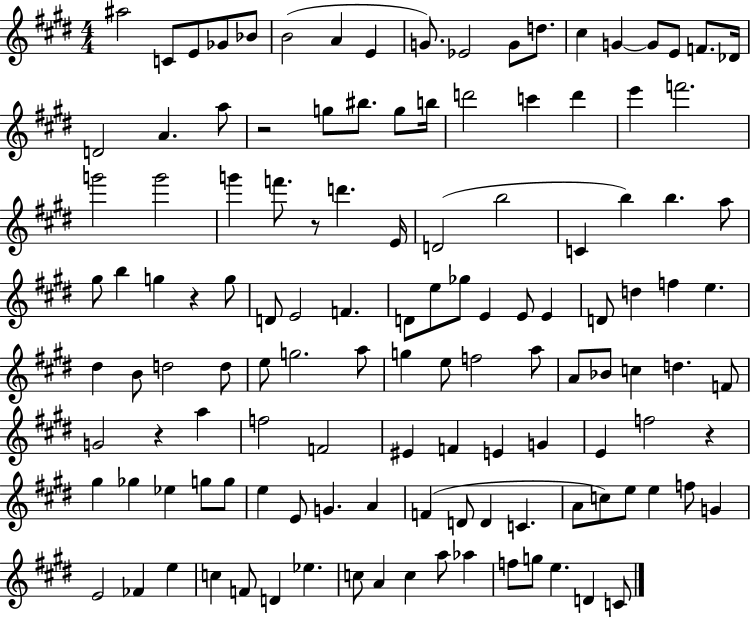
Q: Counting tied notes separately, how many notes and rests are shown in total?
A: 126